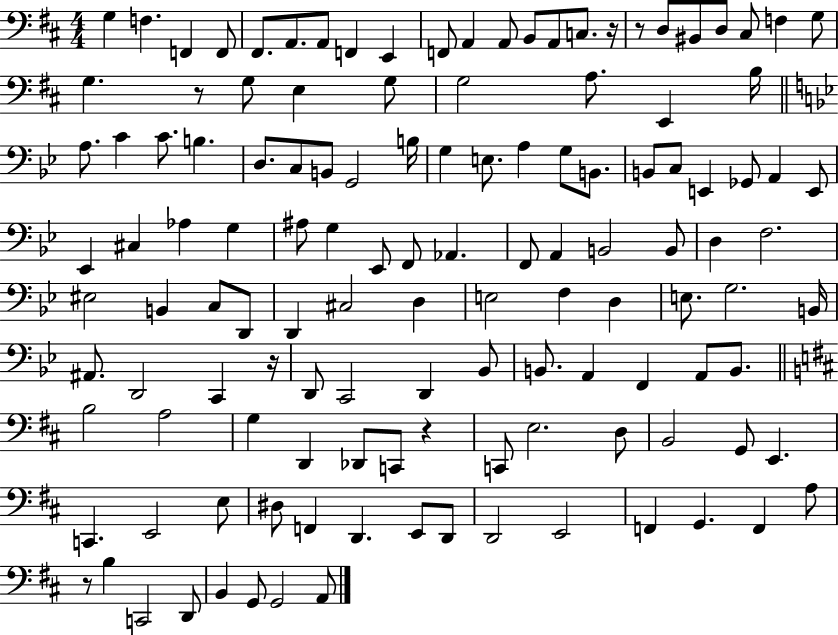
{
  \clef bass
  \numericTimeSignature
  \time 4/4
  \key d \major
  g4 f4. f,4 f,8 | fis,8. a,8. a,8 f,4 e,4 | f,8 a,4 a,8 b,8 a,8 c8. r16 | r8 d8 bis,8 d8 cis8 f4 g8 | \break g4. r8 g8 e4 g8 | g2 a8. e,4 b16 | \bar "||" \break \key bes \major a8. c'4 c'8. b4. | d8. c8 b,8 g,2 b16 | g4 e8. a4 g8 b,8. | b,8 c8 e,4 ges,8 a,4 e,8 | \break ees,4 cis4 aes4 g4 | ais8 g4 ees,8 f,8 aes,4. | f,8 a,4 b,2 b,8 | d4 f2. | \break eis2 b,4 c8 d,8 | d,4 cis2 d4 | e2 f4 d4 | e8. g2. b,16 | \break ais,8. d,2 c,4 r16 | d,8 c,2 d,4 bes,8 | b,8. a,4 f,4 a,8 b,8. | \bar "||" \break \key d \major b2 a2 | g4 d,4 des,8 c,8 r4 | c,8 e2. d8 | b,2 g,8 e,4. | \break c,4. e,2 e8 | dis8 f,4 d,4. e,8 d,8 | d,2 e,2 | f,4 g,4. f,4 a8 | \break r8 b4 c,2 d,8 | b,4 g,8 g,2 a,8 | \bar "|."
}